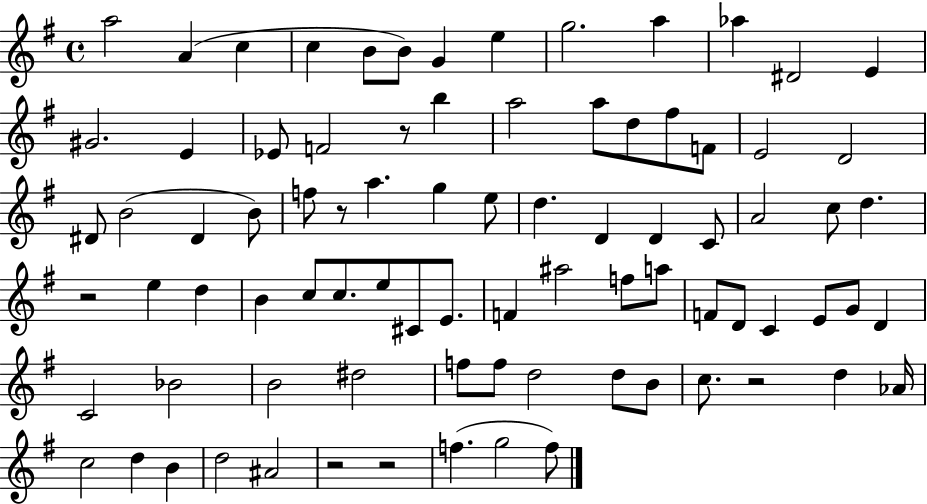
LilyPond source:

{
  \clef treble
  \time 4/4
  \defaultTimeSignature
  \key g \major
  a''2 a'4( c''4 | c''4 b'8 b'8) g'4 e''4 | g''2. a''4 | aes''4 dis'2 e'4 | \break gis'2. e'4 | ees'8 f'2 r8 b''4 | a''2 a''8 d''8 fis''8 f'8 | e'2 d'2 | \break dis'8 b'2( dis'4 b'8) | f''8 r8 a''4. g''4 e''8 | d''4. d'4 d'4 c'8 | a'2 c''8 d''4. | \break r2 e''4 d''4 | b'4 c''8 c''8. e''8 cis'8 e'8. | f'4 ais''2 f''8 a''8 | f'8 d'8 c'4 e'8 g'8 d'4 | \break c'2 bes'2 | b'2 dis''2 | f''8 f''8 d''2 d''8 b'8 | c''8. r2 d''4 aes'16 | \break c''2 d''4 b'4 | d''2 ais'2 | r2 r2 | f''4.( g''2 f''8) | \break \bar "|."
}